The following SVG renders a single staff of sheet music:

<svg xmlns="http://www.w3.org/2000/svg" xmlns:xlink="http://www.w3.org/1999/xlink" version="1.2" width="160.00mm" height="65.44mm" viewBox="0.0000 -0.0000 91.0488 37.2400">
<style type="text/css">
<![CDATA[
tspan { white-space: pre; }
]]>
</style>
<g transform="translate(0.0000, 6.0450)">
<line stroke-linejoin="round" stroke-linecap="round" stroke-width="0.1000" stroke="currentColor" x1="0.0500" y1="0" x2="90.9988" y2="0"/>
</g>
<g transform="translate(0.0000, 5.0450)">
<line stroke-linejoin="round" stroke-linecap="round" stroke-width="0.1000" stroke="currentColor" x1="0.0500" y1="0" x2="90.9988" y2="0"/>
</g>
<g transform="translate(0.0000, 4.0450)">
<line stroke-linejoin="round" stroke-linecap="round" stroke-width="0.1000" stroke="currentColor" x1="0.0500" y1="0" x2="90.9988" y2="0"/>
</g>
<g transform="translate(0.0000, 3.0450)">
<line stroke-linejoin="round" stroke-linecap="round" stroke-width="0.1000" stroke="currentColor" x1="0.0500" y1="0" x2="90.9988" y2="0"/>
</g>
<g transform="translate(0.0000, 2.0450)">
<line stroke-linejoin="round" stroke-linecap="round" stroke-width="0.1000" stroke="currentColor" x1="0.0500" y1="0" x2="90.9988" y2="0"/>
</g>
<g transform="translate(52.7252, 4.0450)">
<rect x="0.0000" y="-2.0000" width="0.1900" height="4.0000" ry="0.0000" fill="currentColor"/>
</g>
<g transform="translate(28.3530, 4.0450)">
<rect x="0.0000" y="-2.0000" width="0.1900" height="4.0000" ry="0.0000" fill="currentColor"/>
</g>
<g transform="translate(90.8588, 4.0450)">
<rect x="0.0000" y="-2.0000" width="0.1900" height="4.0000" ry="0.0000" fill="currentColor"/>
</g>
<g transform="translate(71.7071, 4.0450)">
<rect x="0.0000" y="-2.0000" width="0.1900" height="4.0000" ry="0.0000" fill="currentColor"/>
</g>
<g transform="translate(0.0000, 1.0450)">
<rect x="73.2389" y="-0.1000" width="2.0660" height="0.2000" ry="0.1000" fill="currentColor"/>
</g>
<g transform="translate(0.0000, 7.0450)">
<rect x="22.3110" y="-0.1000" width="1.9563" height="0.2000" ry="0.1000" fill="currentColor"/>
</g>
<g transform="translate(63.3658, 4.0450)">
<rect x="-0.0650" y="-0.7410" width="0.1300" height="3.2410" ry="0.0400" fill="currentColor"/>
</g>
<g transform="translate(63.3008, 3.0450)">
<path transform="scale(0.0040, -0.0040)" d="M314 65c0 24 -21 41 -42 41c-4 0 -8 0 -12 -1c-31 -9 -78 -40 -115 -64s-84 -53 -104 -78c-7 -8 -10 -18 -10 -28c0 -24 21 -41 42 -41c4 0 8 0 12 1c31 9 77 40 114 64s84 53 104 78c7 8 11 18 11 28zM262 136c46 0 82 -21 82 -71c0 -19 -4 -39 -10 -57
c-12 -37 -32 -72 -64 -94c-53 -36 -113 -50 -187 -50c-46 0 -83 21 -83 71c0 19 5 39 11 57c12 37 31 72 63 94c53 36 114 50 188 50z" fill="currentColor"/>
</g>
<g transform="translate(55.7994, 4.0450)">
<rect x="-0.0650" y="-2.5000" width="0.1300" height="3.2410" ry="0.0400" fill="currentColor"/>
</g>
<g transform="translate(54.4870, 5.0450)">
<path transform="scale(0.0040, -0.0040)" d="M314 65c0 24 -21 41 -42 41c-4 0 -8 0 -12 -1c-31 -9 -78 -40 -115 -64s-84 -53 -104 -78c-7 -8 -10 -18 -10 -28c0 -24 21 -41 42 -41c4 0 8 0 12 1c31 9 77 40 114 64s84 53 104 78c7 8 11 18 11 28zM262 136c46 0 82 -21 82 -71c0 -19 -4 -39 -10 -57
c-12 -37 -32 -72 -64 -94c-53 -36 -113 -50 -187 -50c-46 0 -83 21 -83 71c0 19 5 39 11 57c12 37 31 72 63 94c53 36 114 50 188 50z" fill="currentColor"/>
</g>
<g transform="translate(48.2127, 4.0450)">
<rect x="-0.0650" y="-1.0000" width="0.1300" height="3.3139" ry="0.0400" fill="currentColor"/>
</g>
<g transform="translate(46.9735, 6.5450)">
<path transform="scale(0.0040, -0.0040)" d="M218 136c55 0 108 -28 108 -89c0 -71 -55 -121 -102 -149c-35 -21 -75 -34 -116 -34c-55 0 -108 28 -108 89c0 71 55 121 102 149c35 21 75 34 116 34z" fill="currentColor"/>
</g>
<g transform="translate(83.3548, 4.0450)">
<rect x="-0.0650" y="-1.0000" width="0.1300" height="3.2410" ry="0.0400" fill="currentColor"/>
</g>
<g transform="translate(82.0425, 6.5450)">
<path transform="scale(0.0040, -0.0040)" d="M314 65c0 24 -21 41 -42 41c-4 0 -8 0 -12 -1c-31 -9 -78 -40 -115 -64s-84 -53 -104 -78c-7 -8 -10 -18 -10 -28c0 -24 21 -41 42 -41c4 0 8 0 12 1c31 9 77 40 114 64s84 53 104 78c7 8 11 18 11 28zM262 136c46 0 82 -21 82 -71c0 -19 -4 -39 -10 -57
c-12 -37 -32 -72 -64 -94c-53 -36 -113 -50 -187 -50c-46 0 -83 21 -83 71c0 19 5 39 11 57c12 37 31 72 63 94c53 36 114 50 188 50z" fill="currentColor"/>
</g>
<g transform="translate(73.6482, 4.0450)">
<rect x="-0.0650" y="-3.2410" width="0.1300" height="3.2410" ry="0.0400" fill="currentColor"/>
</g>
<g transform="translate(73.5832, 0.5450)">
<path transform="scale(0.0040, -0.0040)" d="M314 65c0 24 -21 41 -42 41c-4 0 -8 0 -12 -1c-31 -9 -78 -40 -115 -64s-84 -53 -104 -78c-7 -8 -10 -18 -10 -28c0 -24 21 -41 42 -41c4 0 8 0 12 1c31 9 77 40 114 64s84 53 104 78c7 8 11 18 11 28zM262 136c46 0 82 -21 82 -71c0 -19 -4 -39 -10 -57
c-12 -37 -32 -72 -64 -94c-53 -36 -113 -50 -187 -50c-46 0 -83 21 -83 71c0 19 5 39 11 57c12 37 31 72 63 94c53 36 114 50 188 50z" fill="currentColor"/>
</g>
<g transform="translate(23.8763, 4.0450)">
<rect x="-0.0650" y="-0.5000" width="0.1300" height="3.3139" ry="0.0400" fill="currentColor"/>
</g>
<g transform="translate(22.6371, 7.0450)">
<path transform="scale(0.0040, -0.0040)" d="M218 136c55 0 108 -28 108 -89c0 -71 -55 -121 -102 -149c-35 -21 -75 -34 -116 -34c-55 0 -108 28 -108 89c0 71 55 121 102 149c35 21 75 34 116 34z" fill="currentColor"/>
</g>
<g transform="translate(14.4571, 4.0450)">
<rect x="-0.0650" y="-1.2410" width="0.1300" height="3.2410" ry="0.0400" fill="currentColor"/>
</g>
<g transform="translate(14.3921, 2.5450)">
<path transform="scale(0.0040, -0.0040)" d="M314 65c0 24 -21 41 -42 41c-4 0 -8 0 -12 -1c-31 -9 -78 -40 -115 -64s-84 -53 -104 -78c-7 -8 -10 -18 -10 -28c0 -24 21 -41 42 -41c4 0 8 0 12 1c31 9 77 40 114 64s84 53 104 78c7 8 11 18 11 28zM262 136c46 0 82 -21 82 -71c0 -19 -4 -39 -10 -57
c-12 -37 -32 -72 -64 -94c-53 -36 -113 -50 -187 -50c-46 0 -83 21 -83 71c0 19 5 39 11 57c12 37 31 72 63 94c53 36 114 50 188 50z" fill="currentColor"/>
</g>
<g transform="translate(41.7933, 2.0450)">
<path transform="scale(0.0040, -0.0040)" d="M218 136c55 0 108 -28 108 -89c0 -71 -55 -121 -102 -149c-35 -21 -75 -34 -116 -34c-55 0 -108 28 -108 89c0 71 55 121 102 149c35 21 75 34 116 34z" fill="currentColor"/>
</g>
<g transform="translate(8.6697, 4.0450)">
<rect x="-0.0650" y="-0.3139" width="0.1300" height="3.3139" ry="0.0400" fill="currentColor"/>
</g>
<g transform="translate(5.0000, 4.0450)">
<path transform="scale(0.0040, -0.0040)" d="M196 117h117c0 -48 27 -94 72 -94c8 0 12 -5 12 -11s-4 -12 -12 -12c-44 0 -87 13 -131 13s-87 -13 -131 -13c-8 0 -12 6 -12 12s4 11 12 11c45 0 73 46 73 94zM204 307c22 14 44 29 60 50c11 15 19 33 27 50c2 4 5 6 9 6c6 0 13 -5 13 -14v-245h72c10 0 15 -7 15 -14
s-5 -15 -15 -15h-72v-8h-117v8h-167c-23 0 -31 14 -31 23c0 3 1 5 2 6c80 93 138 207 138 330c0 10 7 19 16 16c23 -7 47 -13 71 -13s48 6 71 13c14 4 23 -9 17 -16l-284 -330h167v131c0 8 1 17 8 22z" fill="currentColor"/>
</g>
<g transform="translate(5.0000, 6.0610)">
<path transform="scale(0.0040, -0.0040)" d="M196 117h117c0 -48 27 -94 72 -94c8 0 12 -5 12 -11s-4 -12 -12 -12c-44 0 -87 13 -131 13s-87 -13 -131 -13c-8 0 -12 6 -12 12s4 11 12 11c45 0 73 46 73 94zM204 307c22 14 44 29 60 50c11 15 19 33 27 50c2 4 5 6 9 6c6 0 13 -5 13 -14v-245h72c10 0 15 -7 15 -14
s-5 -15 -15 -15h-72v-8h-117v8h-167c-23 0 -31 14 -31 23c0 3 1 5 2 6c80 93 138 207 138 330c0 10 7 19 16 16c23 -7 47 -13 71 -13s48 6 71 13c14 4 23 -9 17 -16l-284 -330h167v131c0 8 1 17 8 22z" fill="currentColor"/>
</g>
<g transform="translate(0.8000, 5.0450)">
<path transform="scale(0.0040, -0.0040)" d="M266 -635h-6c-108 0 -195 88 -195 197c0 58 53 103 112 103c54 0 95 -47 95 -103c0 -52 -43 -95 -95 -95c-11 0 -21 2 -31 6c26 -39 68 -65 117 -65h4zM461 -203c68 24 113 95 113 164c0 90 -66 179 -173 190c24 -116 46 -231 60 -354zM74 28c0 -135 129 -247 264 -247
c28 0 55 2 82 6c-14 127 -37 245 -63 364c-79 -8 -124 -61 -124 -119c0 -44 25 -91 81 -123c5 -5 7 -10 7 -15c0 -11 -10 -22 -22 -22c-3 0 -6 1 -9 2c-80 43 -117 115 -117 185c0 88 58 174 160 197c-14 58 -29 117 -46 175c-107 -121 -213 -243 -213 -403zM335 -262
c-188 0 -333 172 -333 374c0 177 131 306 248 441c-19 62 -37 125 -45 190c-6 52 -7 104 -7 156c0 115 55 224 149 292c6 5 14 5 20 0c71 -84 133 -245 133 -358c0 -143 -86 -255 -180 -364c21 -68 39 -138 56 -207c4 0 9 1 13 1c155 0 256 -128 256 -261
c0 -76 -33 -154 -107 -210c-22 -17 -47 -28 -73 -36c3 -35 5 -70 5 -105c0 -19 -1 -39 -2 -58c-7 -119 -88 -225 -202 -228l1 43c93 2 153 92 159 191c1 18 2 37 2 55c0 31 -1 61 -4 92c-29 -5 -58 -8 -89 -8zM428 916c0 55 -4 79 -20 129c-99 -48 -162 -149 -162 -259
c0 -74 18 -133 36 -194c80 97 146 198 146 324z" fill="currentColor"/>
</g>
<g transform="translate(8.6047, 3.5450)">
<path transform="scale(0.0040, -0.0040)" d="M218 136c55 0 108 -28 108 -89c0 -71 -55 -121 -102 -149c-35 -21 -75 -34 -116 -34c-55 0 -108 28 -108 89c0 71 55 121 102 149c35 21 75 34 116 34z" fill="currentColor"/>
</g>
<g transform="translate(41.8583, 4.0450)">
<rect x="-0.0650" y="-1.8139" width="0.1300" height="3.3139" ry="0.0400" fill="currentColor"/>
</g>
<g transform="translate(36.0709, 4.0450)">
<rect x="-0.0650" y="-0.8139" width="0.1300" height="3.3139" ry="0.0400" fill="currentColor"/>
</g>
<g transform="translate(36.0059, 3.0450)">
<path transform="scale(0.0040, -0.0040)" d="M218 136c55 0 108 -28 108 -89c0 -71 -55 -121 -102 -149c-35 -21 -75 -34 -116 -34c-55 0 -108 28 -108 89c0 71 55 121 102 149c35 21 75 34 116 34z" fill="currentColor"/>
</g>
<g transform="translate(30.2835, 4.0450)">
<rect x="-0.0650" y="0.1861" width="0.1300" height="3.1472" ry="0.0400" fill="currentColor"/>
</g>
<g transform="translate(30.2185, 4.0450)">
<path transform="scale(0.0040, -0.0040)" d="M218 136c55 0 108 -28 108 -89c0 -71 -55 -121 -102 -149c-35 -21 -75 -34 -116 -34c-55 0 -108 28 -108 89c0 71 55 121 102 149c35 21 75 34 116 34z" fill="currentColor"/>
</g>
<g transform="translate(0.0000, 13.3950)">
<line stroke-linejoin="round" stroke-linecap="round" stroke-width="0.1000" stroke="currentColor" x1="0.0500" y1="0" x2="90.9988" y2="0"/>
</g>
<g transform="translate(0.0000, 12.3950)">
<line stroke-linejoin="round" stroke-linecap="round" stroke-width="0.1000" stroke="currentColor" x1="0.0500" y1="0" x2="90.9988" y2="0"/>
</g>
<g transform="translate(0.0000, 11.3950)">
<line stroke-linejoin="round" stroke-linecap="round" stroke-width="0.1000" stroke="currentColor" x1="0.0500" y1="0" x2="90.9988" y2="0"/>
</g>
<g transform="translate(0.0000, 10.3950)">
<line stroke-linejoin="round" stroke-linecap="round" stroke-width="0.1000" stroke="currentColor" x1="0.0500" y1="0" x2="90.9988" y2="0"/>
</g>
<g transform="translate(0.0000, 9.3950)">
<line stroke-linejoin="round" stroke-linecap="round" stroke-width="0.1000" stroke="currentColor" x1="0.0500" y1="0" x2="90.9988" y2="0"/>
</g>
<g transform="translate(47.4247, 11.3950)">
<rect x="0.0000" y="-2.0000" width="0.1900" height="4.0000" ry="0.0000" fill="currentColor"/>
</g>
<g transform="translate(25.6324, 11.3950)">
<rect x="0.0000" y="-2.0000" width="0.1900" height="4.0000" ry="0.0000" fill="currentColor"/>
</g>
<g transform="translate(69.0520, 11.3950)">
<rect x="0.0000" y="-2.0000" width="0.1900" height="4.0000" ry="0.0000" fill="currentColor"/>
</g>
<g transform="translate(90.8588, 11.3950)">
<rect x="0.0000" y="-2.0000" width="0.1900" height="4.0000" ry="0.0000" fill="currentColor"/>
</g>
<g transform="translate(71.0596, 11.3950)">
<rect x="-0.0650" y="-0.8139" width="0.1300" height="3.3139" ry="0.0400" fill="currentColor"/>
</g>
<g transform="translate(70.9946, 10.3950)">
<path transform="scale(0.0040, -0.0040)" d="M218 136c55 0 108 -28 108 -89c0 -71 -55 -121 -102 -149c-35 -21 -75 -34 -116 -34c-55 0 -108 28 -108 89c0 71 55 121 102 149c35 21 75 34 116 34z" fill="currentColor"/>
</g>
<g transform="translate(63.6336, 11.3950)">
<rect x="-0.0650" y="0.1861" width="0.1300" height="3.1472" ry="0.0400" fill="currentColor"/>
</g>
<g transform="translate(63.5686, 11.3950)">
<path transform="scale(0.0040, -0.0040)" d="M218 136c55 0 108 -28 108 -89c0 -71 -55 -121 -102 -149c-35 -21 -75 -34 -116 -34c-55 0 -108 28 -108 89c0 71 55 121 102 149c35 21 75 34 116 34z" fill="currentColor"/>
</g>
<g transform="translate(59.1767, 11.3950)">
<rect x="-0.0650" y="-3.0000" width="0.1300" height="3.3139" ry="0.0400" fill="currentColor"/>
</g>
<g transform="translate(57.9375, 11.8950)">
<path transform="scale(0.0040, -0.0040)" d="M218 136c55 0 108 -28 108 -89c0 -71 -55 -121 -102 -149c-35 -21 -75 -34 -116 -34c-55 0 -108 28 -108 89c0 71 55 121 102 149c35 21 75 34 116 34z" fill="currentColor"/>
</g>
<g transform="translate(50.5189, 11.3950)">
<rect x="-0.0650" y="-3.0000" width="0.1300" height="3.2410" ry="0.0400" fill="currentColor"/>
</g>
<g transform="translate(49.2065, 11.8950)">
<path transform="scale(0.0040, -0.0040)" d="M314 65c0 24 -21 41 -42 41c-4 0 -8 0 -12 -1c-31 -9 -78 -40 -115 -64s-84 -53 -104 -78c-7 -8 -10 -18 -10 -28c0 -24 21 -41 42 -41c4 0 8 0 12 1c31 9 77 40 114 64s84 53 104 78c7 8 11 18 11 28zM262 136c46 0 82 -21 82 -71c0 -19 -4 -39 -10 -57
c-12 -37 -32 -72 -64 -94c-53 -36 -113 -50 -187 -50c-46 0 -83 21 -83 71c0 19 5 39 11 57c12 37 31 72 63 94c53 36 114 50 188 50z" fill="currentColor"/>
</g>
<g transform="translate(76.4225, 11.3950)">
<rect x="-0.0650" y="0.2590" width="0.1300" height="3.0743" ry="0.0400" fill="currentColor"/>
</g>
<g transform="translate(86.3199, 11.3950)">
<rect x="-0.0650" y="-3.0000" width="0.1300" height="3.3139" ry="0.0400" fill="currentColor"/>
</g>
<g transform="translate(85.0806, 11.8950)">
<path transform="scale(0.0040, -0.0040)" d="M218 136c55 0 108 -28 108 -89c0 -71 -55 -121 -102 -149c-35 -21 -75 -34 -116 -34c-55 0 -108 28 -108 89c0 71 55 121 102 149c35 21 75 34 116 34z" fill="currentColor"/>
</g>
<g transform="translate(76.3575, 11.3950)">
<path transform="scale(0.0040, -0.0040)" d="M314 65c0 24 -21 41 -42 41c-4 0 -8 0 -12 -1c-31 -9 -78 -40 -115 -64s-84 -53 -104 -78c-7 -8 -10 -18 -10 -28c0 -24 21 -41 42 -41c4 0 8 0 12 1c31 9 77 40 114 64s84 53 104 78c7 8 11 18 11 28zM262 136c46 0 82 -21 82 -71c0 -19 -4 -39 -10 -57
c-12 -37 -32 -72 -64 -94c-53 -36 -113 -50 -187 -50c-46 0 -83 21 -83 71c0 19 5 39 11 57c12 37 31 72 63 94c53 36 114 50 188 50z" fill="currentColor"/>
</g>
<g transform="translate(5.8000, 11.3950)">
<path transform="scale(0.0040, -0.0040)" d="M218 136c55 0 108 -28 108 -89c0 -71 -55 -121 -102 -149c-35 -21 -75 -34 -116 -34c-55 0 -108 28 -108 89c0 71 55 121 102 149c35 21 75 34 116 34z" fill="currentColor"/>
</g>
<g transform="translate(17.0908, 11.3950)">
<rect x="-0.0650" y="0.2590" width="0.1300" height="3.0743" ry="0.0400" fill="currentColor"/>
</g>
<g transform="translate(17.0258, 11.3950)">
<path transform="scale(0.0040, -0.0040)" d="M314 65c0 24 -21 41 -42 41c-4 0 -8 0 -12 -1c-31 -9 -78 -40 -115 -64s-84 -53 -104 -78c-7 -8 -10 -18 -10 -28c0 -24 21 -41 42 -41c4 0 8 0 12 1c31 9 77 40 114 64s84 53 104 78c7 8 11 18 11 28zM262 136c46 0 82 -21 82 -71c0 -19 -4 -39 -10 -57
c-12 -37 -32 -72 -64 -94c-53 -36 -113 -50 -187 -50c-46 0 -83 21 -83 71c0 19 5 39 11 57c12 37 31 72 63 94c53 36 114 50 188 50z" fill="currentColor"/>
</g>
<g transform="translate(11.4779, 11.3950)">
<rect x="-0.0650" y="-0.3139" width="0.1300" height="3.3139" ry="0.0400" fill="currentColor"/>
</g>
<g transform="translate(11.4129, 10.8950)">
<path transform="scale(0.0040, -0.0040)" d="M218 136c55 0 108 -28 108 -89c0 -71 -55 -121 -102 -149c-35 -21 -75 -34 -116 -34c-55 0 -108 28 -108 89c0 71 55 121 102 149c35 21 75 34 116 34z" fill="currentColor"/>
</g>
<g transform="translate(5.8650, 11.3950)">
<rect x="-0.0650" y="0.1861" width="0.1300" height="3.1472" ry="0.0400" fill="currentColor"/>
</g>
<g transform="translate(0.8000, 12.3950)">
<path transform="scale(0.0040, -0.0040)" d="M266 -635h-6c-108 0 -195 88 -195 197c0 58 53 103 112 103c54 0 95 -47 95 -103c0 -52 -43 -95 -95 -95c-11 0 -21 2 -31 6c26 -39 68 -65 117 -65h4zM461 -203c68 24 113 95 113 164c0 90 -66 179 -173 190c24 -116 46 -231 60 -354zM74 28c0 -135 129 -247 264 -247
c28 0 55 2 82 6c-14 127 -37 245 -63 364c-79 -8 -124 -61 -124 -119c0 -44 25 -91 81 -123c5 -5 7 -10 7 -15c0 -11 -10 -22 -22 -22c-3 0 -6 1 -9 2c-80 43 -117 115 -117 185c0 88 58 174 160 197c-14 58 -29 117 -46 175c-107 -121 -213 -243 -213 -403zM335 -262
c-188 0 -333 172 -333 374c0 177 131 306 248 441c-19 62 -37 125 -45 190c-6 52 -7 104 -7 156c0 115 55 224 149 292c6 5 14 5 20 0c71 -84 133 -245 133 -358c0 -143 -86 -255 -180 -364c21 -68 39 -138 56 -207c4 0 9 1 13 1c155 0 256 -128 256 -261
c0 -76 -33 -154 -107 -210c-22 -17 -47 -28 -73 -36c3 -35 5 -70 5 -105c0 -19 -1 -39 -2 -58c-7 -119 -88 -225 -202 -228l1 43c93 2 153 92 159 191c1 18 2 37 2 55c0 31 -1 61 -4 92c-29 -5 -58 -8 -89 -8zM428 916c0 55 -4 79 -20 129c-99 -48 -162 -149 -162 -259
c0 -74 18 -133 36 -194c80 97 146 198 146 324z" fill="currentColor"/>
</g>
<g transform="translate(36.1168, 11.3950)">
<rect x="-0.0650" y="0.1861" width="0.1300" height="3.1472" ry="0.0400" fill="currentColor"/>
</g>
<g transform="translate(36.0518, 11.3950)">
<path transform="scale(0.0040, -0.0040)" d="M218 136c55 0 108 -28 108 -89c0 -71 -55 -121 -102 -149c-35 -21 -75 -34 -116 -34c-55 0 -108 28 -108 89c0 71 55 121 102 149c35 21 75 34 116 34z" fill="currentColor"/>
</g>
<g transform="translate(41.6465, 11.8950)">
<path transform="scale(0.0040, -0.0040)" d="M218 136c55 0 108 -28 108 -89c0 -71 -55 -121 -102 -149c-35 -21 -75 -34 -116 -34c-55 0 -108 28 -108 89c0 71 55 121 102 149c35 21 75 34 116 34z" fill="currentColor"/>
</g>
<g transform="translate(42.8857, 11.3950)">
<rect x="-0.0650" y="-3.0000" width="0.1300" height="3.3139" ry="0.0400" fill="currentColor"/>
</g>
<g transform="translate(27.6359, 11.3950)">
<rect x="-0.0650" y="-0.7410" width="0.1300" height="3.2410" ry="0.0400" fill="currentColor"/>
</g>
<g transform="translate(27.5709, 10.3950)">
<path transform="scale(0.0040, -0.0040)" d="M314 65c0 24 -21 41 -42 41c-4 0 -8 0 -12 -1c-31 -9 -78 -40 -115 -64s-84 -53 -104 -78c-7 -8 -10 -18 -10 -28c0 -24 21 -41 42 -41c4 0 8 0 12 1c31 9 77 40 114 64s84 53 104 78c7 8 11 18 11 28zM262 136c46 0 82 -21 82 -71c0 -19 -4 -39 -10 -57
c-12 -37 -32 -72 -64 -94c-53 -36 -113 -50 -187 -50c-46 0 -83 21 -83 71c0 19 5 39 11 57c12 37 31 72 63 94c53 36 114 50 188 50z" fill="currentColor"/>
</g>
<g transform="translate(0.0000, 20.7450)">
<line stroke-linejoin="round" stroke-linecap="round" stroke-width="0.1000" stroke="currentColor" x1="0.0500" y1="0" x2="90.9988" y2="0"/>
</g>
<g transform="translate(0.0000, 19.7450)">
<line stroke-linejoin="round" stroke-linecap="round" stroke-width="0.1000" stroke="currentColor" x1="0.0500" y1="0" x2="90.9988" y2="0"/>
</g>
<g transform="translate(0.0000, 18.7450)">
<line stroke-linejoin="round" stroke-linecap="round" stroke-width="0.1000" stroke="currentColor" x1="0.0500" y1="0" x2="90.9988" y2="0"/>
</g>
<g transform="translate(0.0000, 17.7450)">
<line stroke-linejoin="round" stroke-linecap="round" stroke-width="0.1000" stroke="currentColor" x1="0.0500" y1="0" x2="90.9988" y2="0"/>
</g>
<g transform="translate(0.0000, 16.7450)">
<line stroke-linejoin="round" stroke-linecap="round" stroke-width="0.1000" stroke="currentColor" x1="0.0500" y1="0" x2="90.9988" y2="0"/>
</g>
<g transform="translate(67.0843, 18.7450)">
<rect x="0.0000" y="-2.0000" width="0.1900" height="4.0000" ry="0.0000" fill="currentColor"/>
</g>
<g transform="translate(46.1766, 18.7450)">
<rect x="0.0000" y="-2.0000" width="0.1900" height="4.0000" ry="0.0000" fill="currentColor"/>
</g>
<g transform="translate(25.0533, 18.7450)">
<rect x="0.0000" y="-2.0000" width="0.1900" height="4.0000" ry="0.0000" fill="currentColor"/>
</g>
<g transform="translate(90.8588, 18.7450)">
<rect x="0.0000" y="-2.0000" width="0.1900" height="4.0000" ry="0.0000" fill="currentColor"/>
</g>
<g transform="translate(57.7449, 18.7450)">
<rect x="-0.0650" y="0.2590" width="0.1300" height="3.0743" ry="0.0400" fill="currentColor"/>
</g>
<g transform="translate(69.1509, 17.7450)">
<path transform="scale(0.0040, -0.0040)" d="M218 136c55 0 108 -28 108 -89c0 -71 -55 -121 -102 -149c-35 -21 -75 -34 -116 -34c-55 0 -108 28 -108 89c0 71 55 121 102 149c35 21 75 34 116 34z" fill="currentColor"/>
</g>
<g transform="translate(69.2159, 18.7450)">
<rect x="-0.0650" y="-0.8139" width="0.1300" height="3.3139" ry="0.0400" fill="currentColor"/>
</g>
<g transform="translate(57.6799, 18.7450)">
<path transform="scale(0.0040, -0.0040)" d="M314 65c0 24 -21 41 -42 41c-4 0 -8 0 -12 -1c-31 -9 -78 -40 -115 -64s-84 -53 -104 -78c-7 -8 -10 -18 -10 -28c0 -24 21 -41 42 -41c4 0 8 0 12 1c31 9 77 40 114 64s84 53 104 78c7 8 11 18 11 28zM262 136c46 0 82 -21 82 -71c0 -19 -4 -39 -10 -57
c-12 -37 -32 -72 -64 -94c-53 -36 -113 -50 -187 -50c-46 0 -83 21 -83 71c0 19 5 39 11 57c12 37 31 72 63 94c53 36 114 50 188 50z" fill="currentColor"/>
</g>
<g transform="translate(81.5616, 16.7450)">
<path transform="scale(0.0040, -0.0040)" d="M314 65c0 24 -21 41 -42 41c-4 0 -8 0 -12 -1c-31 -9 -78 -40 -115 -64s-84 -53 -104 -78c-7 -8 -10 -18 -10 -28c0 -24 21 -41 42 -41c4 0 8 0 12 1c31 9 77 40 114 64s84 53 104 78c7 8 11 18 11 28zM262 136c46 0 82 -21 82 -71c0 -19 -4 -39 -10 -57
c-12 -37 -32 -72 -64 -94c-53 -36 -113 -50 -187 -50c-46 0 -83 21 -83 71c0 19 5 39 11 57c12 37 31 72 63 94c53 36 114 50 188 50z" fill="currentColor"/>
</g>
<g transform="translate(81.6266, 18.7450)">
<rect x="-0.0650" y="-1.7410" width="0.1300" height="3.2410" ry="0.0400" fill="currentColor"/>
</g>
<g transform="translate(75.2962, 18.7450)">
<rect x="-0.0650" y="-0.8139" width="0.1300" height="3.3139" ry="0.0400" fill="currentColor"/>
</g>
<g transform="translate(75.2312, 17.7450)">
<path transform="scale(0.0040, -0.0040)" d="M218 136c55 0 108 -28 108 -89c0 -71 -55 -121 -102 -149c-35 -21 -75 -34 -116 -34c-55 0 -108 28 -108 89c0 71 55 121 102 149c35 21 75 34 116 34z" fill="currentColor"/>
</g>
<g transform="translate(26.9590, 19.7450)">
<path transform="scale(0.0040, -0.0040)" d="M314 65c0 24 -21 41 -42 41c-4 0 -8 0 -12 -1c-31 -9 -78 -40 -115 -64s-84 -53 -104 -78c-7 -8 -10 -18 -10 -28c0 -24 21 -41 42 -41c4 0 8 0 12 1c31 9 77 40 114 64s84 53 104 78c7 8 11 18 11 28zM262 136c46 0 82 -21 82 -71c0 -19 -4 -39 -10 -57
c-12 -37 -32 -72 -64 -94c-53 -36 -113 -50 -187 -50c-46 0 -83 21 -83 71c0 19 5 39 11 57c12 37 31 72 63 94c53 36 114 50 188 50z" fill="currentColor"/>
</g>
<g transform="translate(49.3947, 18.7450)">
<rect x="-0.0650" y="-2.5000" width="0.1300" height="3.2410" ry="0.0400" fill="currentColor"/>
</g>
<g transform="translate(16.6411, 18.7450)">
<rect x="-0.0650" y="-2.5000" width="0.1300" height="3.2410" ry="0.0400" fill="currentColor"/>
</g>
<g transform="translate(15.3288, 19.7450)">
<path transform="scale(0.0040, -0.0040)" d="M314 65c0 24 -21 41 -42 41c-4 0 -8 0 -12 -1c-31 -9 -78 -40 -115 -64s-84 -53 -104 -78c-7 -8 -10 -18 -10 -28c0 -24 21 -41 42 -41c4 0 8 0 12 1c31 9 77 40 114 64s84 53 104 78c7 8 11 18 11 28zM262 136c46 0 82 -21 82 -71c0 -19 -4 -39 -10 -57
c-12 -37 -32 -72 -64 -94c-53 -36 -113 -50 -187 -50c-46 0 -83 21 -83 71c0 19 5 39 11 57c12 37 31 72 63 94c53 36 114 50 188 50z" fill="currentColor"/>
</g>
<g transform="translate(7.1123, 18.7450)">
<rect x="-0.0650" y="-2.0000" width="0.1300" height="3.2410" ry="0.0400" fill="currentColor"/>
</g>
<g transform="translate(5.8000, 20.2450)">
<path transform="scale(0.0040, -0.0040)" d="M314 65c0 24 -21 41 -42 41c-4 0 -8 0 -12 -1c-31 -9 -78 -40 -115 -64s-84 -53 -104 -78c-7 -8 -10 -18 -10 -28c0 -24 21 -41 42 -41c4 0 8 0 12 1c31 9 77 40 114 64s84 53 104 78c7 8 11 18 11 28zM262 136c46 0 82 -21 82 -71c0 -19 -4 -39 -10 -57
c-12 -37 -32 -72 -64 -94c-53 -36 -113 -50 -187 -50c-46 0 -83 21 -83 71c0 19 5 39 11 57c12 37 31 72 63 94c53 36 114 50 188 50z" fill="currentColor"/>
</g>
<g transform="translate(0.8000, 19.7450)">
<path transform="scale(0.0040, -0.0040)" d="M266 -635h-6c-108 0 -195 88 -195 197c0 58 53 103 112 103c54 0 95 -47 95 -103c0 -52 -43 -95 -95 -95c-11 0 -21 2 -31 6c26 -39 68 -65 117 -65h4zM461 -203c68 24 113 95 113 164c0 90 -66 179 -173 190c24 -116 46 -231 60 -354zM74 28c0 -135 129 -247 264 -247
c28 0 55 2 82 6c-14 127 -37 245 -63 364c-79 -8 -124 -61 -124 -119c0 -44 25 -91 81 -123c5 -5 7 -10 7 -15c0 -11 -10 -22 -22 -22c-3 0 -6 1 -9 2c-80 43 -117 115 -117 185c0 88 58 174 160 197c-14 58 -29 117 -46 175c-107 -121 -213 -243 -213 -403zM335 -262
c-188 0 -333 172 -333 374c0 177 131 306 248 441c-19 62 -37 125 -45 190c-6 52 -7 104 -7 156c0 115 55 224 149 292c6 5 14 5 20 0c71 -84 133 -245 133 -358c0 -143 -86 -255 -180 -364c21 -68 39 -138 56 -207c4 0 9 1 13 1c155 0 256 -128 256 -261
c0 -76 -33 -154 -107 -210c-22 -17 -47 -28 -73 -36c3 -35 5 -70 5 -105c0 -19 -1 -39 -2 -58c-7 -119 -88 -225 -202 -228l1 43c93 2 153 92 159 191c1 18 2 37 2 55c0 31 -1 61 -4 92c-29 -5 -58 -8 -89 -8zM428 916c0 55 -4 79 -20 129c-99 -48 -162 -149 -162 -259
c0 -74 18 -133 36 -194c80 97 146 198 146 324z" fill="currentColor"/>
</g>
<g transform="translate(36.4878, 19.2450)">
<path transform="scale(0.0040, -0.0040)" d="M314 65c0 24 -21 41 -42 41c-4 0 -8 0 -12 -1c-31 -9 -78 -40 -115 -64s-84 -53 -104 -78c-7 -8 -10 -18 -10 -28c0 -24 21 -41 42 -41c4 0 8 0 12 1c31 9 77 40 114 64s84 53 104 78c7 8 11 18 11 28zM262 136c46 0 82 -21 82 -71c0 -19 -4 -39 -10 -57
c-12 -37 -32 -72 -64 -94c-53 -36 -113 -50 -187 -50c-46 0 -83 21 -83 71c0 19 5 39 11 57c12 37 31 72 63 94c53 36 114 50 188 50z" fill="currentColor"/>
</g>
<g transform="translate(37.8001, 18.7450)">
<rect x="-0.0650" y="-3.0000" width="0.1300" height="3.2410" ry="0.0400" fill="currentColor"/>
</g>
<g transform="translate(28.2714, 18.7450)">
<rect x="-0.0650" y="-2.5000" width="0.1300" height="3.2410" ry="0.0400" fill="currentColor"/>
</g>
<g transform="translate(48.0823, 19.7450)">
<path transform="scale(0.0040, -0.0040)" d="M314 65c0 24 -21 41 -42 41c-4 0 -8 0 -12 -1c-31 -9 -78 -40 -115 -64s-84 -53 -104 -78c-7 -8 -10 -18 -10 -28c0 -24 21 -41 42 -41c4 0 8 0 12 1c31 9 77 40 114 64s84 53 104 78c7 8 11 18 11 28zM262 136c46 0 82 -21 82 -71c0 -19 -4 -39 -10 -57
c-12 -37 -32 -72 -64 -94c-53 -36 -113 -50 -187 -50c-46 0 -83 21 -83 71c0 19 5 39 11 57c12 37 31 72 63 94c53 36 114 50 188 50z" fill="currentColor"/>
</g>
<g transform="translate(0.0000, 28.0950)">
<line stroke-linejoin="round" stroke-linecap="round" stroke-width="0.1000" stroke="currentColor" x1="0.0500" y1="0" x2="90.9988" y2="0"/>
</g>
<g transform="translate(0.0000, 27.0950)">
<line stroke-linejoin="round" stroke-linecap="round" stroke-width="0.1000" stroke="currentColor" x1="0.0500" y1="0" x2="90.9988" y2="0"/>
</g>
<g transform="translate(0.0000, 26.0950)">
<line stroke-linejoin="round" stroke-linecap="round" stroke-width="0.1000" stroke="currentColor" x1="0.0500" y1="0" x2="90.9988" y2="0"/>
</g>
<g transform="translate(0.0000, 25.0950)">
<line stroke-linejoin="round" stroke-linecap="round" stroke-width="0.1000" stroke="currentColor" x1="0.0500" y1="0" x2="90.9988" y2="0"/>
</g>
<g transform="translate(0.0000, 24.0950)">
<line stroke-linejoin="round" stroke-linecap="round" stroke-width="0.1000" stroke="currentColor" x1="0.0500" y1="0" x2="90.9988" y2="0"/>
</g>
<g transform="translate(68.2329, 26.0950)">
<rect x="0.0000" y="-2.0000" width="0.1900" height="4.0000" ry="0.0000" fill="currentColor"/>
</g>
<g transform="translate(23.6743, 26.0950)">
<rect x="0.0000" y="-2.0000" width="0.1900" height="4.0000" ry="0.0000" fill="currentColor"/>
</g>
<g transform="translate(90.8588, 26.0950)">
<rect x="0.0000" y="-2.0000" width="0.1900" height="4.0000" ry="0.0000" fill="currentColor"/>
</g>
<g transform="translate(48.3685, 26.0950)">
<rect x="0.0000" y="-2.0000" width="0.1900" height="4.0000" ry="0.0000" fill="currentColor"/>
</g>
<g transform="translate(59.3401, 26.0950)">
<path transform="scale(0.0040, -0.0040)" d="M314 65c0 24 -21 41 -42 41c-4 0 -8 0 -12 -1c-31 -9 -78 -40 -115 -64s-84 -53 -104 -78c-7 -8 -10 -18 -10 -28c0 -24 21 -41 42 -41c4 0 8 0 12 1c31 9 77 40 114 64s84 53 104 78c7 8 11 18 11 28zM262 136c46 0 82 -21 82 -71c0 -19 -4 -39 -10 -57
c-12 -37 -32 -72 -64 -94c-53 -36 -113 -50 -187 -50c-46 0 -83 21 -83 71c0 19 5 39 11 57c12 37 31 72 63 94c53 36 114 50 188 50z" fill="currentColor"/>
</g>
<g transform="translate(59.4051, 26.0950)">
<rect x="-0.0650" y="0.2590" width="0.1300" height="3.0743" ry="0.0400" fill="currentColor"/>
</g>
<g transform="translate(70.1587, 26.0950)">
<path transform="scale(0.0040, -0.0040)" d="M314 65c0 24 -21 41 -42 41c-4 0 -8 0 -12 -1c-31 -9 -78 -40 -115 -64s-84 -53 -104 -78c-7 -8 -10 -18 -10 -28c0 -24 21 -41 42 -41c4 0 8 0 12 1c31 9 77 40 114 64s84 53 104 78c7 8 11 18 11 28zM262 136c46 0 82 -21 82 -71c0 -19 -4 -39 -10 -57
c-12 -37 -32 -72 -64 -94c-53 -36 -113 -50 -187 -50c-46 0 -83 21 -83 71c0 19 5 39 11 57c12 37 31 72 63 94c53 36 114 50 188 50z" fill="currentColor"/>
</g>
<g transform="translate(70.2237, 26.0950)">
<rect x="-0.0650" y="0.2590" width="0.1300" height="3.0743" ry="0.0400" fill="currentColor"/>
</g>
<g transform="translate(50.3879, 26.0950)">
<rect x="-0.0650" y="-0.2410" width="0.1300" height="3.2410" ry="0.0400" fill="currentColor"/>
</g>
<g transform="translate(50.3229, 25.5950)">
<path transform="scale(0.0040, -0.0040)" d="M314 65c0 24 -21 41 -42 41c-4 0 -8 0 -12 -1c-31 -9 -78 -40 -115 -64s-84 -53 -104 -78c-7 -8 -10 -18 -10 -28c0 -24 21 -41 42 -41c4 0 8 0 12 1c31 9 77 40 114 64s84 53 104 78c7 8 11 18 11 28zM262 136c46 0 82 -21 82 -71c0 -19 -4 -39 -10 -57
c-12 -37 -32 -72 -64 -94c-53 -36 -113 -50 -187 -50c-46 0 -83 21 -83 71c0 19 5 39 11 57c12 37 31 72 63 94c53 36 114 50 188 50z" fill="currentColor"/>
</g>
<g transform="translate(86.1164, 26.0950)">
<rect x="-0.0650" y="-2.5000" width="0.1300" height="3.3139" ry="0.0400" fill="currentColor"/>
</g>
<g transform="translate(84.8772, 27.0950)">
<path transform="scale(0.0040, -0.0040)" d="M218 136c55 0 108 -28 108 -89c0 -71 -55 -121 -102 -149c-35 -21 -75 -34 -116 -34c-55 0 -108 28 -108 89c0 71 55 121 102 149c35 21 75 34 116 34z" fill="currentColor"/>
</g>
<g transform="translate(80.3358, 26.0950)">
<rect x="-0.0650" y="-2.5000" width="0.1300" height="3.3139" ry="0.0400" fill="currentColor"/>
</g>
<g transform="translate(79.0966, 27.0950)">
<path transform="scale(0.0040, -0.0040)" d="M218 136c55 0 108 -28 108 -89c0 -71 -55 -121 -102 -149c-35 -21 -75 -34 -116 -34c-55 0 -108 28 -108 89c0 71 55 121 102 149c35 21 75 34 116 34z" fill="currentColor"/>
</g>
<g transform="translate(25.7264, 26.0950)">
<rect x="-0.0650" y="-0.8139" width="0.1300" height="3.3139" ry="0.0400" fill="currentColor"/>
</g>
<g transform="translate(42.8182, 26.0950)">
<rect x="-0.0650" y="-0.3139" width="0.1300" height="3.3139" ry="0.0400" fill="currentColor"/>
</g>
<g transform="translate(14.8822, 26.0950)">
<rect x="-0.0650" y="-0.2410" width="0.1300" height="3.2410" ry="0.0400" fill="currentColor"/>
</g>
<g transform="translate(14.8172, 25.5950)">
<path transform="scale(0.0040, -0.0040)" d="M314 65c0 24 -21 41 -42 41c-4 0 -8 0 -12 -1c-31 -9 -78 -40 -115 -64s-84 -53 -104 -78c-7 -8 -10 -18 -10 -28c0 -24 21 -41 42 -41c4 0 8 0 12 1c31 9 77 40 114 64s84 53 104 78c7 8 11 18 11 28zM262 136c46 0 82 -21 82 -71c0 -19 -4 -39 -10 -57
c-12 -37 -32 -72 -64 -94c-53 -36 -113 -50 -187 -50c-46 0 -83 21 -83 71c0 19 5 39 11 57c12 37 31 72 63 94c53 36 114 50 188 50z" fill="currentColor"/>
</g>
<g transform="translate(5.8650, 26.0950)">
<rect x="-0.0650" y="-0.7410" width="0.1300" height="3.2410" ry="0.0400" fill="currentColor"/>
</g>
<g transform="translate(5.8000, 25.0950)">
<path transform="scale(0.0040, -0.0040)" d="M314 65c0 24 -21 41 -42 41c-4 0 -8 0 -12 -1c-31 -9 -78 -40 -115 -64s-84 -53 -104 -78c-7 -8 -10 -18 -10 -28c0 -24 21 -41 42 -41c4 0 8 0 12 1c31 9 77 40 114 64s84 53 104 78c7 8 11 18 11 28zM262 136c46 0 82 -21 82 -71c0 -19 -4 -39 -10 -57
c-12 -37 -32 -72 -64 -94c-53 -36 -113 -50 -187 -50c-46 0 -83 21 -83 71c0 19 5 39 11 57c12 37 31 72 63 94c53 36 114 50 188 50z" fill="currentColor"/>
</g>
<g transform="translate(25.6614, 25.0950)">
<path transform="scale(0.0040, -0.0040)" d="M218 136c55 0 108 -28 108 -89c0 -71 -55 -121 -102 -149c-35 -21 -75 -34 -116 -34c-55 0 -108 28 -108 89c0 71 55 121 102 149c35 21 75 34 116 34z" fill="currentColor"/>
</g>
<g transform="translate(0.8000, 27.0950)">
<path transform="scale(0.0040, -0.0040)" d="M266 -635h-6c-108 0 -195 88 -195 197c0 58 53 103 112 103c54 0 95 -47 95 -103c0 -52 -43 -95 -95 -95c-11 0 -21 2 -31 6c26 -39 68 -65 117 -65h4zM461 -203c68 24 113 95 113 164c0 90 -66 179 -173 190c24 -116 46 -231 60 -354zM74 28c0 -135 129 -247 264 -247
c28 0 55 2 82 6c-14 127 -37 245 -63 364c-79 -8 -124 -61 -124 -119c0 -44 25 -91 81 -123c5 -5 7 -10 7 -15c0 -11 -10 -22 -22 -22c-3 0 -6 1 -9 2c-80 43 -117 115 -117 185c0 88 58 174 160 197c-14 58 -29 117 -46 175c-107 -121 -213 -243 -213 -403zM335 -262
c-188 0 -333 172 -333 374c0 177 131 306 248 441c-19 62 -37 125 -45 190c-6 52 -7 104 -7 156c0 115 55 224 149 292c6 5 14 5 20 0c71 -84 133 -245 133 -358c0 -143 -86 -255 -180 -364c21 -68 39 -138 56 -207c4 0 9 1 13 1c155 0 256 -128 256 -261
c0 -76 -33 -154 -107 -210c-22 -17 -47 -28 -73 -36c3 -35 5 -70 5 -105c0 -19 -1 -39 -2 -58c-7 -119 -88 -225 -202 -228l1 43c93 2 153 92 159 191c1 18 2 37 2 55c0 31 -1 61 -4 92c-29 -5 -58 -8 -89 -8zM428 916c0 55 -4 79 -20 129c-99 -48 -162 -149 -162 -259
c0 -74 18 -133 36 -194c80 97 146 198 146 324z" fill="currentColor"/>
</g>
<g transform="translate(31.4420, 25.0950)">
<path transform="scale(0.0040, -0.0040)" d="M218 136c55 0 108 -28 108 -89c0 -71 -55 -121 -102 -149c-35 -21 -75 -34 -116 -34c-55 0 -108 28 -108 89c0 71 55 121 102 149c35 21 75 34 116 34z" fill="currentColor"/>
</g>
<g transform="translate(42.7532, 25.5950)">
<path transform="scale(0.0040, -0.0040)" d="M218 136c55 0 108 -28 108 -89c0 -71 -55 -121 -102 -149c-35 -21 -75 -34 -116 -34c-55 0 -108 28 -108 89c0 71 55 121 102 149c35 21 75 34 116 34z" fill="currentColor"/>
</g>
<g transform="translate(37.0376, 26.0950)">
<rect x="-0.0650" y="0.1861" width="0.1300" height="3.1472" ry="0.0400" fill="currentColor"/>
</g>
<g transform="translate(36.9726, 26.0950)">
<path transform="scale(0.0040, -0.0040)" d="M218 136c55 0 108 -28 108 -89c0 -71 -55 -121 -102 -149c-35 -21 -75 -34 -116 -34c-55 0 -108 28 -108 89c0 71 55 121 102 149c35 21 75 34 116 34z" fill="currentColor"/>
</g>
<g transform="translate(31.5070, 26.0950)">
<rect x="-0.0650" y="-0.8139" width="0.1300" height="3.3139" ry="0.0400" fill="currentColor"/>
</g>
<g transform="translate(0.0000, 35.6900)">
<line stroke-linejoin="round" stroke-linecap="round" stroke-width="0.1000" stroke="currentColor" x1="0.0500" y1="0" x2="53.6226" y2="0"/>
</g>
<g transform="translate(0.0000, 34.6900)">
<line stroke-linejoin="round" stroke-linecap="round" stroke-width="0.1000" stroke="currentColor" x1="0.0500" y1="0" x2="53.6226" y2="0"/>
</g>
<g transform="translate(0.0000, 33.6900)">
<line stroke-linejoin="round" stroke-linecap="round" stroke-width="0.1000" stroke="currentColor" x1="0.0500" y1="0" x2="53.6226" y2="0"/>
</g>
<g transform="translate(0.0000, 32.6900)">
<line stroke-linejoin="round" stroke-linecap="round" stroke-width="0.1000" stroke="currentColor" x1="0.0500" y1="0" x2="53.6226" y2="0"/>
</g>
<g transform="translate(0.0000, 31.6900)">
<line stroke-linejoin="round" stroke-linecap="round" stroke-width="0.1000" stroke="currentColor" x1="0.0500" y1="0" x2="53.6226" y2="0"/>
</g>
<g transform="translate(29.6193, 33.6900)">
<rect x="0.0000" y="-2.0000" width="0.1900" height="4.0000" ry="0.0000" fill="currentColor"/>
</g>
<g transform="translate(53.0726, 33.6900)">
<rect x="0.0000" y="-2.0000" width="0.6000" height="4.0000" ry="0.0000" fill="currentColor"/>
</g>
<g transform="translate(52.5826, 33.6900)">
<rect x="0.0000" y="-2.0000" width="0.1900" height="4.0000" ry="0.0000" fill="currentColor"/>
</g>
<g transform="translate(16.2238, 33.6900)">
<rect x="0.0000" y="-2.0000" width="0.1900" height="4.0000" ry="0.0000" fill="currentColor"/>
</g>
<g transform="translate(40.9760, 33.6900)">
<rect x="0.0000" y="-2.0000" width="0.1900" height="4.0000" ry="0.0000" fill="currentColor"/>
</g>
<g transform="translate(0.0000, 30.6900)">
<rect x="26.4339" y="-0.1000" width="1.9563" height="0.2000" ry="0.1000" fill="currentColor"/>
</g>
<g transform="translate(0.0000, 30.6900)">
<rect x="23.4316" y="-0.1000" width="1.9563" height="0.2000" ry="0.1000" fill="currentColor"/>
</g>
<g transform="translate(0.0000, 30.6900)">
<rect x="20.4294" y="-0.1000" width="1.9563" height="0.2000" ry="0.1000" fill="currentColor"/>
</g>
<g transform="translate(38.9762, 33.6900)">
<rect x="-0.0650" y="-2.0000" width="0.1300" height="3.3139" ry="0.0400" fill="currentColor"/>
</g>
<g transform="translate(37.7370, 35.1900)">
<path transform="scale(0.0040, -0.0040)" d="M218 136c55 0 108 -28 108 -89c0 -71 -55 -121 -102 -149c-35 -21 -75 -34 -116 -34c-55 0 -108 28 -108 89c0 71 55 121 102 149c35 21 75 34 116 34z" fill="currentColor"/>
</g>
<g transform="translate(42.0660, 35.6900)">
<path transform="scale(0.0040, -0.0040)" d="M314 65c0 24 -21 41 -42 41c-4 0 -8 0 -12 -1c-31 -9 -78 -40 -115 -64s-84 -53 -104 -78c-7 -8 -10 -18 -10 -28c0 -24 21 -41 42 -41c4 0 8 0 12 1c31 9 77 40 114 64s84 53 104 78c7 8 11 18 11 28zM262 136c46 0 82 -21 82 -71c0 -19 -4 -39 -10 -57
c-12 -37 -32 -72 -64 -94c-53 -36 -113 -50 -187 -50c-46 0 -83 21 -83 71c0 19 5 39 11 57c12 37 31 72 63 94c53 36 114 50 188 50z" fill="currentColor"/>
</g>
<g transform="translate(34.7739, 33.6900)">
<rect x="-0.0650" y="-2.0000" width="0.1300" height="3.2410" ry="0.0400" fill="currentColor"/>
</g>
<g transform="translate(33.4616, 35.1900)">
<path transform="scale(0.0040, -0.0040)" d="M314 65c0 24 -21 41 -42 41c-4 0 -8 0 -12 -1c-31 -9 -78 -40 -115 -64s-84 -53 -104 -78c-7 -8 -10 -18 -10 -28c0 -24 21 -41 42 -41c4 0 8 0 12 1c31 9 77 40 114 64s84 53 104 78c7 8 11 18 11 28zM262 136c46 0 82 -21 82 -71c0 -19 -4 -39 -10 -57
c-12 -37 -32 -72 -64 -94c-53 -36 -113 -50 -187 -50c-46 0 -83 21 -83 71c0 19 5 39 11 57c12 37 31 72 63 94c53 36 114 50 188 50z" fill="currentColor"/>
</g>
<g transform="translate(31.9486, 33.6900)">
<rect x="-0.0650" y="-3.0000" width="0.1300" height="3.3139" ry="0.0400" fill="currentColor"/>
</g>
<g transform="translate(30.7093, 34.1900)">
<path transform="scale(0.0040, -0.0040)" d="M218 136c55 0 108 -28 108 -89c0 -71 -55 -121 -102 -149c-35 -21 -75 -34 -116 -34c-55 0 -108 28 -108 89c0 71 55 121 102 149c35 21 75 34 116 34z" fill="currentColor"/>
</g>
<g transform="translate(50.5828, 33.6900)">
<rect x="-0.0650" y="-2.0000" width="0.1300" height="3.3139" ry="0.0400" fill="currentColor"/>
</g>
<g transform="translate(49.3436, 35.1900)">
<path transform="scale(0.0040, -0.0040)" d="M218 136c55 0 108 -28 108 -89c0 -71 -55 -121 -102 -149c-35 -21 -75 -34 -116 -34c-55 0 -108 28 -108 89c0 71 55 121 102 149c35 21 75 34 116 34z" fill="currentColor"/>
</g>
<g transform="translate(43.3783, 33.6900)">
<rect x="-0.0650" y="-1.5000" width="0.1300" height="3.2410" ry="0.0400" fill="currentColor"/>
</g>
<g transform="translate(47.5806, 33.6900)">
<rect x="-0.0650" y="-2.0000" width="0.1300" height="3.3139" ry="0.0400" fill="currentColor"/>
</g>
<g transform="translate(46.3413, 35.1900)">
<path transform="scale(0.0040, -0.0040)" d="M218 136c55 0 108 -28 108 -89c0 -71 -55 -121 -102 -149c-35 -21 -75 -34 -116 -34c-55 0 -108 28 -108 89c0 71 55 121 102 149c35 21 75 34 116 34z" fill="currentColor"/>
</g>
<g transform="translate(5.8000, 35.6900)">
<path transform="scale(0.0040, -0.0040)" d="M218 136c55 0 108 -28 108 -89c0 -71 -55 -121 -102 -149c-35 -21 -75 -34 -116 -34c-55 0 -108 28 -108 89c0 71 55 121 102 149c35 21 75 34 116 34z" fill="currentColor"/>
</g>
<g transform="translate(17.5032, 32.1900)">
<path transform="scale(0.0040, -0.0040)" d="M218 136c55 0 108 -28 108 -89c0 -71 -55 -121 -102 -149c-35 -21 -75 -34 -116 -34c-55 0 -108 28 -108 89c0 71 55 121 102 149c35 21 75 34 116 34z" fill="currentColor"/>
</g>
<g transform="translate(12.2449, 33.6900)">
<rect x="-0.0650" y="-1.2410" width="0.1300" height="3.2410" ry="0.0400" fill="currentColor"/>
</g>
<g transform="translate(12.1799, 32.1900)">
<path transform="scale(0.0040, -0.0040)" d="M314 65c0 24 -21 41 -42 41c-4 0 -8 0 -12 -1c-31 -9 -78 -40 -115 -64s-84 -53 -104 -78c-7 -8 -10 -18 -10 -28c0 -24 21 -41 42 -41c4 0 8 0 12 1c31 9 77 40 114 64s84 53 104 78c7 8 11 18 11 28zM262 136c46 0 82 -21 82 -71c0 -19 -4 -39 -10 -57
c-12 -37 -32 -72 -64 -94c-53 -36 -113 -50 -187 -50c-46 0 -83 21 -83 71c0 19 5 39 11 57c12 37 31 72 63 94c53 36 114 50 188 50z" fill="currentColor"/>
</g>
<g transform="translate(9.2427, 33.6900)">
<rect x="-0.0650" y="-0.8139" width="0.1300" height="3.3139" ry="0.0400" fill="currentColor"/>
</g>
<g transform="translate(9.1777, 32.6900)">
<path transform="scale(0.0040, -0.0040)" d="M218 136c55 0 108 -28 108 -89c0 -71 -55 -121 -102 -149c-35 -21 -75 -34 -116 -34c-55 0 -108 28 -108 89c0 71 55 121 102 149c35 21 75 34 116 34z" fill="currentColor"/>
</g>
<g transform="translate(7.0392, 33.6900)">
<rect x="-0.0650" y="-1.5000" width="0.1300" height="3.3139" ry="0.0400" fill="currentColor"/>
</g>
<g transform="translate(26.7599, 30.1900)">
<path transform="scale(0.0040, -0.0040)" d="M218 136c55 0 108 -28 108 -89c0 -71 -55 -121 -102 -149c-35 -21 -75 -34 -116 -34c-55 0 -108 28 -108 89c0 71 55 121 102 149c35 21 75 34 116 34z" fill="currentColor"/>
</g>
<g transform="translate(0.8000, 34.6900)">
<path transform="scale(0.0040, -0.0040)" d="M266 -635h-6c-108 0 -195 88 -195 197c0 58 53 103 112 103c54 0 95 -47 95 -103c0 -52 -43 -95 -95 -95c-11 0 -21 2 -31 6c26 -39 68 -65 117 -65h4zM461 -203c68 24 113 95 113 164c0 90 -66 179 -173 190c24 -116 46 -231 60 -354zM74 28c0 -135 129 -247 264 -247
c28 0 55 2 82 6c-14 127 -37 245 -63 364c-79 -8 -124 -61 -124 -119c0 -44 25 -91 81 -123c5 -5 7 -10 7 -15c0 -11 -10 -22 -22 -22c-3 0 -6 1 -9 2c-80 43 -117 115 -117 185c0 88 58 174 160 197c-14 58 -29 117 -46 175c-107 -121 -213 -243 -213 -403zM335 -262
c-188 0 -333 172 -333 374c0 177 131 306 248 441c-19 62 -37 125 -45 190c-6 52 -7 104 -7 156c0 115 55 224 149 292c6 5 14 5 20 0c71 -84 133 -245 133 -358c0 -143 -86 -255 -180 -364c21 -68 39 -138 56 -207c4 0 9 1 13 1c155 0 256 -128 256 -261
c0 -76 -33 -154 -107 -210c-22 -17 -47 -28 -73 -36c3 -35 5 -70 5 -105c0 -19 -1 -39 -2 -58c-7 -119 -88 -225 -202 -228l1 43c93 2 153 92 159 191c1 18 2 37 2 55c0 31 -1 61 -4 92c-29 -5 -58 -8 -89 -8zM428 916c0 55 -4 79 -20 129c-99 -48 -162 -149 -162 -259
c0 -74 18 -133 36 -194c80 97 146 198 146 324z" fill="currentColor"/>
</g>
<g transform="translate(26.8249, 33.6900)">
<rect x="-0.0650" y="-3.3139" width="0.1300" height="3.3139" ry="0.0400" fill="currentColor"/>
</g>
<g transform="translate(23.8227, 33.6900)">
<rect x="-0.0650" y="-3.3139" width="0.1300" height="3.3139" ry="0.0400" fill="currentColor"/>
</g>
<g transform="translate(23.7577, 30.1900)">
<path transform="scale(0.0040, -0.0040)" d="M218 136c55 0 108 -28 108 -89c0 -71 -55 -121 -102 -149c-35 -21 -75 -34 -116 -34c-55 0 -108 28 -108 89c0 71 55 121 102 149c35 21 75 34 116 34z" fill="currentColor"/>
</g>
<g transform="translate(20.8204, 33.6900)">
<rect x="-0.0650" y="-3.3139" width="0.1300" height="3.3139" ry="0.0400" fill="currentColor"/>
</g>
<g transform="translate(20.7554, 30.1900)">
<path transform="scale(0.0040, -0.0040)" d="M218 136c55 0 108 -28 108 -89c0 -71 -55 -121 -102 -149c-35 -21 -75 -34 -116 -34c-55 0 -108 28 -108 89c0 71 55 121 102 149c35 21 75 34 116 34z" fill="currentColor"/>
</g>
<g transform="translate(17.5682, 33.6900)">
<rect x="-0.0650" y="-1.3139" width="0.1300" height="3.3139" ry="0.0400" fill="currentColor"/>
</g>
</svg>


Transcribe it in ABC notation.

X:1
T:
M:4/4
L:1/8
K:C
c2 e4 C2 | B2 d2 f2 D2 | G4 d4 | b4 D4 |
B2 c2 B4 | d4 B2 A2 | A4 A2 B2 | d2 B4 A2 |
F4 G4 | G4 A4 | G4 B4 | d2 d2 f4 |
d4 c4 | d2 d2 B2 c2 | c4 B4 | B4 G2 G2 |
E2 d2 e4 | e2 b2 b2 b2 | A2 F4 F2 | E4 F2 F2 |]